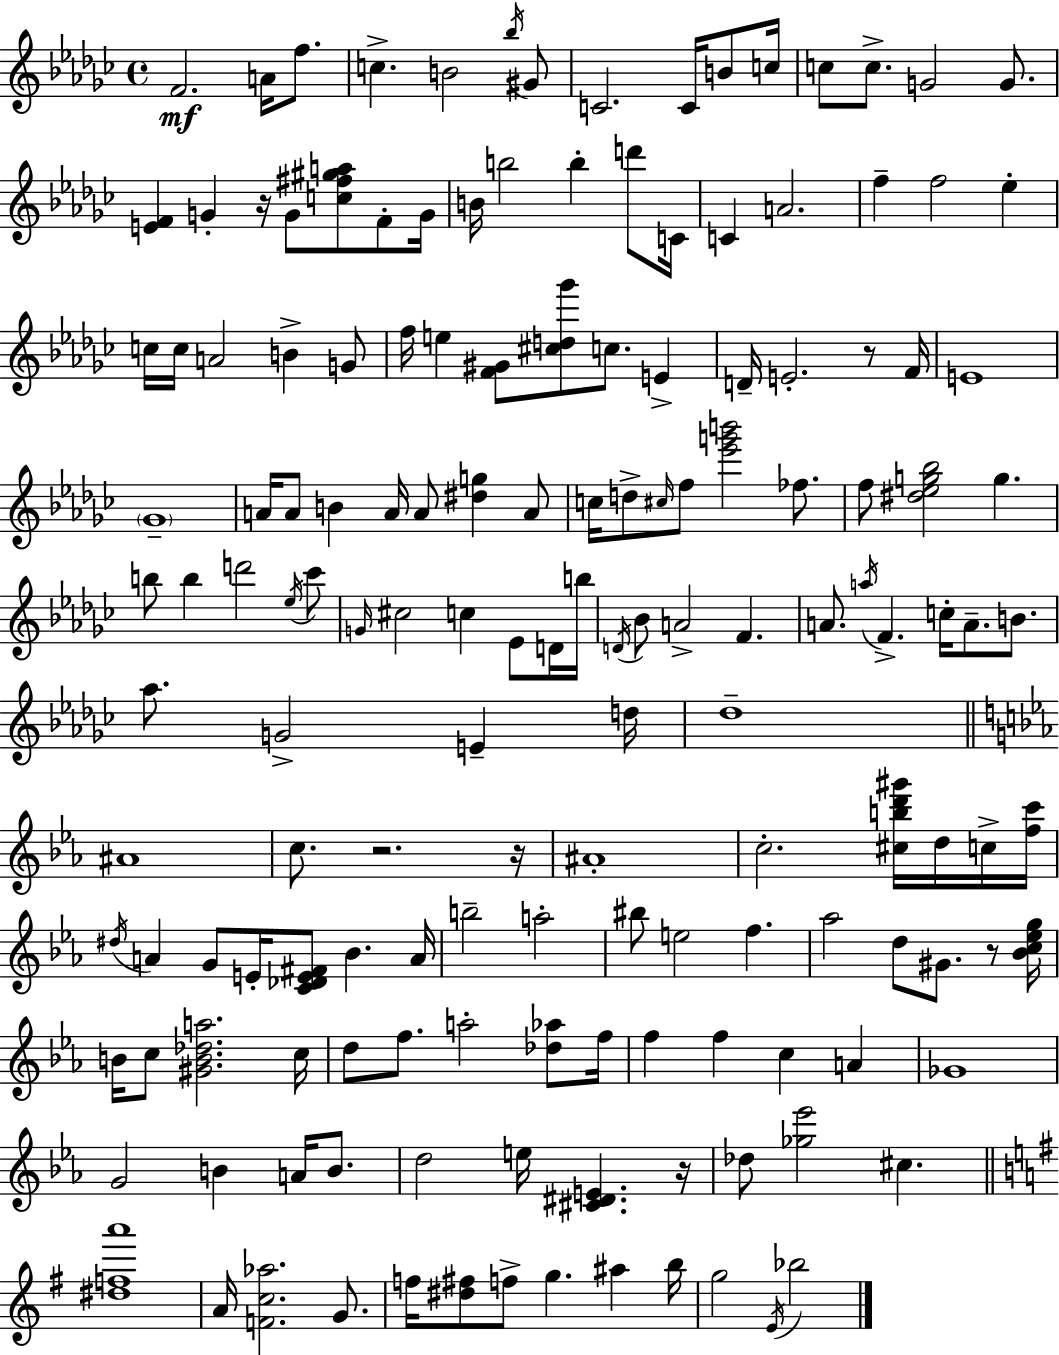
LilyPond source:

{
  \clef treble
  \time 4/4
  \defaultTimeSignature
  \key ees \minor
  f'2.\mf a'16 f''8. | c''4.-> b'2 \acciaccatura { bes''16 } gis'8 | c'2. c'16 b'8 c''16 | c''8 c''8.-> g'2 g'8. | \break <e' f'>4 g'4-. r16 g'8 <c'' fis'' gis'' a''>8 f'8-. g'16 | b'16 b''2 b''4-. d'''8 c'16 | c'4 a'2. | f''4-- f''2 ees''4-. | \break c''16 c''16 a'2 b'4-> g'8 | f''16 e''4 <f' gis'>8 <cis'' d'' ges'''>8 c''8. e'4-> | d'16-- e'2.-. r8 f'16 | e'1 | \break \parenthesize ges'1-- | a'16 a'8 b'4 a'16 a'8 <dis'' g''>4 a'8 | c''16 d''8-> \grace { cis''16 } f''8 <ees''' g''' b'''>2 fes''8. | f''8 <dis'' ees'' g'' bes''>2 g''4. | \break b''8 b''4 d'''2 \acciaccatura { ees''16 } ces'''8 | \grace { g'16 } cis''2 c''4 ees'8 d'16 b''16 | \acciaccatura { d'16 } bes'8 a'2-> f'4. | a'8. \acciaccatura { a''16 } f'4.-> c''16-. a'8.-- b'8. | \break aes''8. g'2-> e'4-- d''16 | des''1-- | \bar "||" \break \key ees \major ais'1 | c''8. r2. r16 | ais'1-. | c''2.-. <cis'' b'' d''' gis'''>16 d''16 c''16-> <f'' c'''>16 | \break \acciaccatura { dis''16 } a'4 g'8 e'16-. <c' des' e' fis'>8 bes'4. a'16 | b''2-- a''2-. | bis''8 e''2 f''4. | aes''2 d''8 gis'8. r8 <bes' c'' ees'' g''>16 | \break b'16 c''8 <gis' b' des'' a''>2. c''16 | d''8 f''8. a''2-. <des'' aes''>8 f''16 | f''4 f''4 c''4 a'4 | ges'1 | \break g'2 b'4 a'16 b'8. | d''2 e''16 <cis' dis' e'>4. r16 | des''8 <ges'' ees'''>2 cis''4. | \bar "||" \break \key g \major <dis'' f'' a'''>1 | a'16 <f' c'' aes''>2. g'8. | f''16 <dis'' fis''>8 f''8-> g''4. ais''4 b''16 | g''2 \acciaccatura { e'16 } bes''2 | \break \bar "|."
}